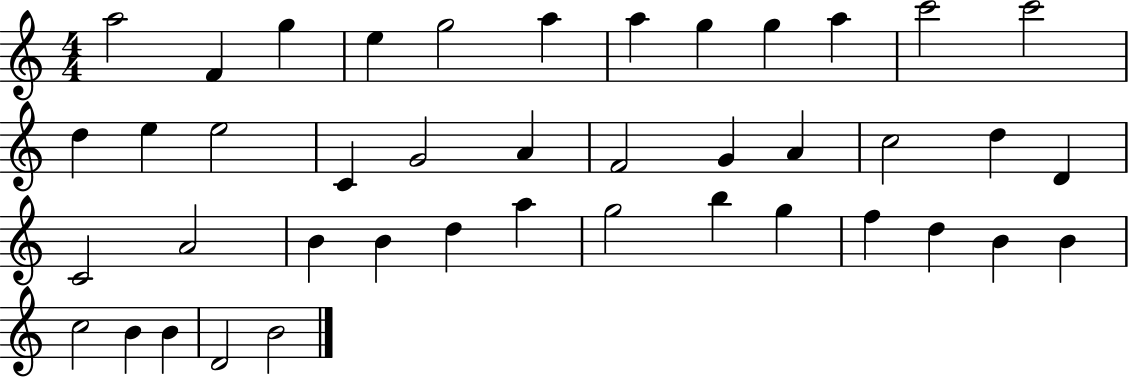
{
  \clef treble
  \numericTimeSignature
  \time 4/4
  \key c \major
  a''2 f'4 g''4 | e''4 g''2 a''4 | a''4 g''4 g''4 a''4 | c'''2 c'''2 | \break d''4 e''4 e''2 | c'4 g'2 a'4 | f'2 g'4 a'4 | c''2 d''4 d'4 | \break c'2 a'2 | b'4 b'4 d''4 a''4 | g''2 b''4 g''4 | f''4 d''4 b'4 b'4 | \break c''2 b'4 b'4 | d'2 b'2 | \bar "|."
}